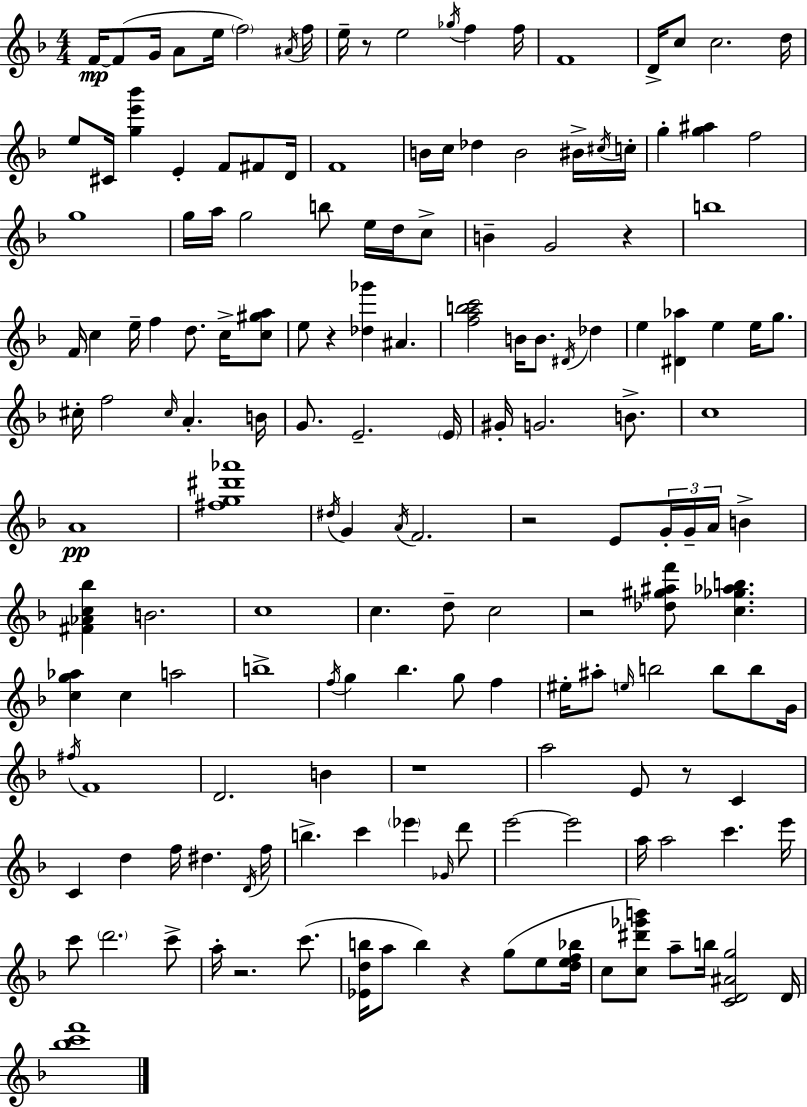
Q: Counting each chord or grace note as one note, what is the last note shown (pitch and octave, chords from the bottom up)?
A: [Bb5,C6,F6]